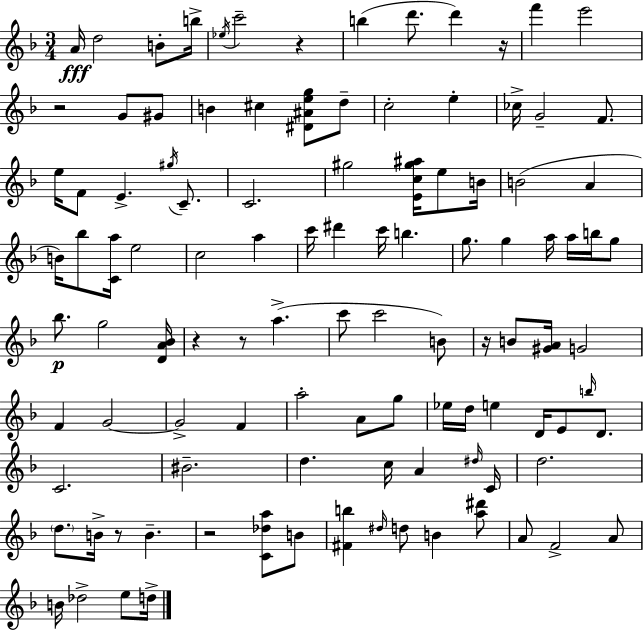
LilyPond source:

{
  \clef treble
  \numericTimeSignature
  \time 3/4
  \key f \major
  a'16\fff d''2 b'8-. b''16-> | \acciaccatura { ees''16 } c'''2-- r4 | b''4( d'''8. d'''4) r16 | f'''4 e'''2 | \break r2 g'8 gis'8 | b'4 cis''4 <dis' ais' e'' g''>8 d''8-- | c''2-. e''4-. | ces''16-> g'2-- f'8. | \break e''16 f'8 e'4.-> \acciaccatura { gis''16 } c'8.-- | c'2. | gis''2 <e' c'' gis'' ais''>16 e''8 b'16 | b'2( a'4 | \break b'16) bes''8 <c' a''>16 e''2 | c''2 a''4 | c'''16 dis'''4 c'''16 b''4. | g''8. g''4 a''16 a''16 b''16 g''8 | \break bes''8.\p g''2 <d' a' bes'>16 | r4 r8 a''4.->( | c'''8 c'''2 b'8) | r16 b'8 <gis' a'>16 g'2 | \break f'4 g'2~ | g'2-> f'4 | a''2-. a'8 g''8 | ees''16 d''16 e''4 d'16 e'8 \grace { b''16 } d'8. | \break c'2. | bis'2.-- | d''4. c''16 a'4 \grace { dis''16 } c'16 | d''2. | \break \parenthesize d''8. b'16-> r8 b'4.-- | r2 <c' des'' a''>8 b'8 | <fis' b''>4 \grace { dis''16 } d''8 b'4 <a'' dis'''>8 | a'8 f'2-> a'8 | \break b'16 des''2-> e''8 d''16-> | \bar "|."
}